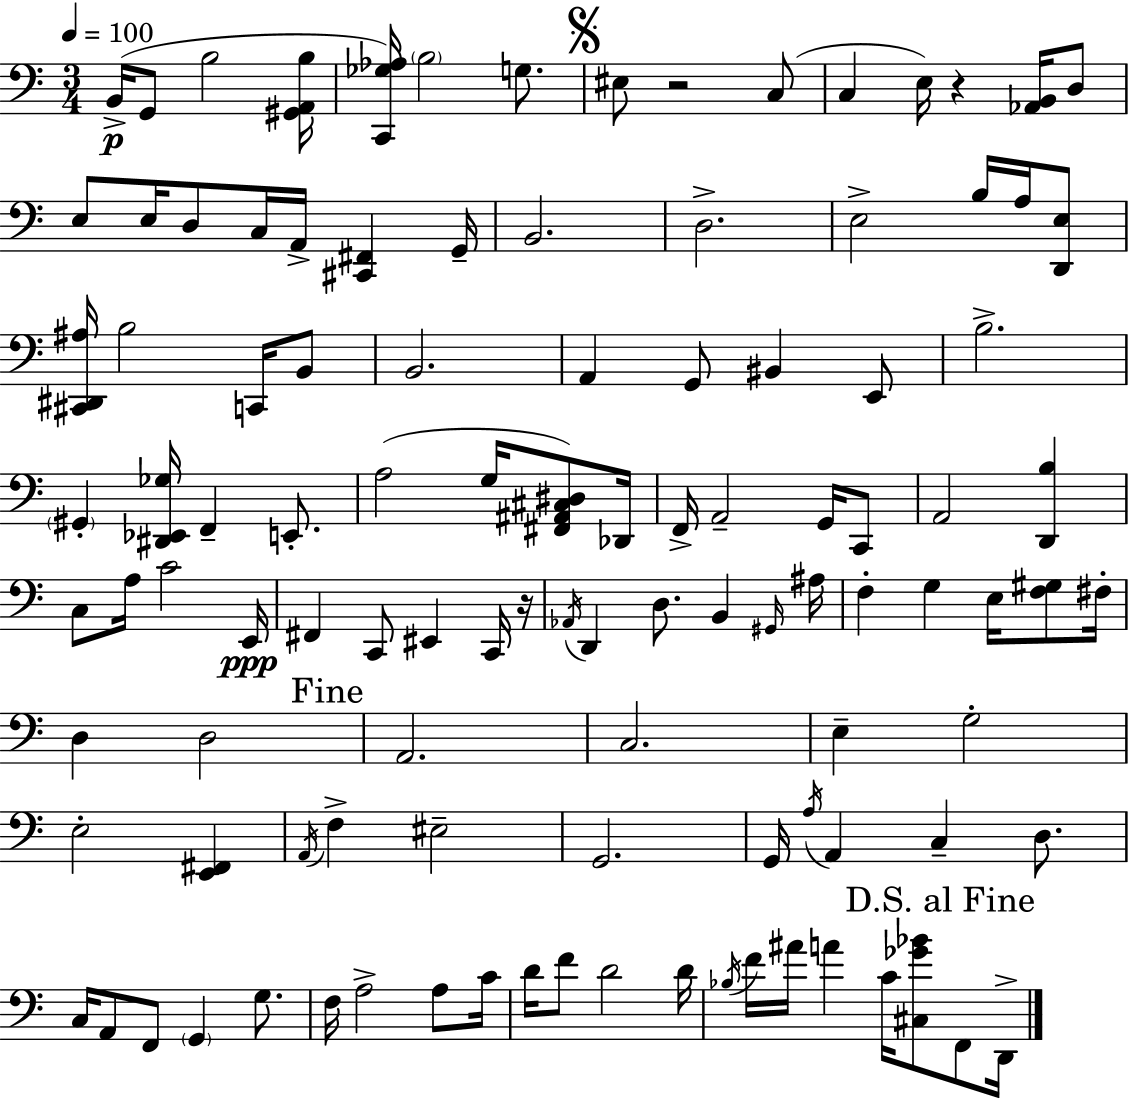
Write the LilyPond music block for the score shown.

{
  \clef bass
  \numericTimeSignature
  \time 3/4
  \key a \minor
  \tempo 4 = 100
  b,16->(\p g,8 b2 <gis, a, b>16 | <c, ges aes>16) \parenthesize b2 g8. | \mark \markup { \musicglyph "scripts.segno" } eis8 r2 c8( | c4 e16) r4 <aes, b,>16 d8 | \break e8 e16 d8 c16 a,16-> <cis, fis,>4 g,16-- | b,2. | d2.-> | e2-> b16 a16 <d, e>8 | \break <cis, dis, ais>16 b2 c,16 b,8 | b,2. | a,4 g,8 bis,4 e,8 | b2.-> | \break \parenthesize gis,4-. <dis, ees, ges>16 f,4-- e,8.-. | a2( g16 <fis, ais, cis dis>8) des,16 | f,16-> a,2-- g,16 c,8 | a,2 <d, b>4 | \break c8 a16 c'2 e,16\ppp | fis,4 c,8 eis,4 c,16 r16 | \acciaccatura { aes,16 } d,4 d8. b,4 \grace { gis,16 } ais16 | f4-. g4 e16 <f gis>8 fis16-. | \break d4 d2 | \once \override Score.RehearsalMark.break-visibility = #begin-of-line-invisible \once \override Score.RehearsalMark.self-alignment-X = #RIGHT \mark "Fine" a,2. | c2. | e4-- g2-. | \break e2-. <e, fis,>4 | \acciaccatura { a,16 } f4-> eis2-- | g,2. | g,16 \acciaccatura { a16 } a,4 c4-- d8. | \break c16 a,8 f,8 \parenthesize g,4 g8. | f16 a2-> a8 c'16 | d'16 f'8 d'2 d'16 | \acciaccatura { bes16 } f'16 ais'16 a'4 c'16 <cis ges' bes'>8 f,8 d,16-> | \break \once \override Score.RehearsalMark.break-visibility = #begin-of-line-invisible \once \override Score.RehearsalMark.self-alignment-X = #RIGHT \mark "D.S. al Fine" \bar "|."
}